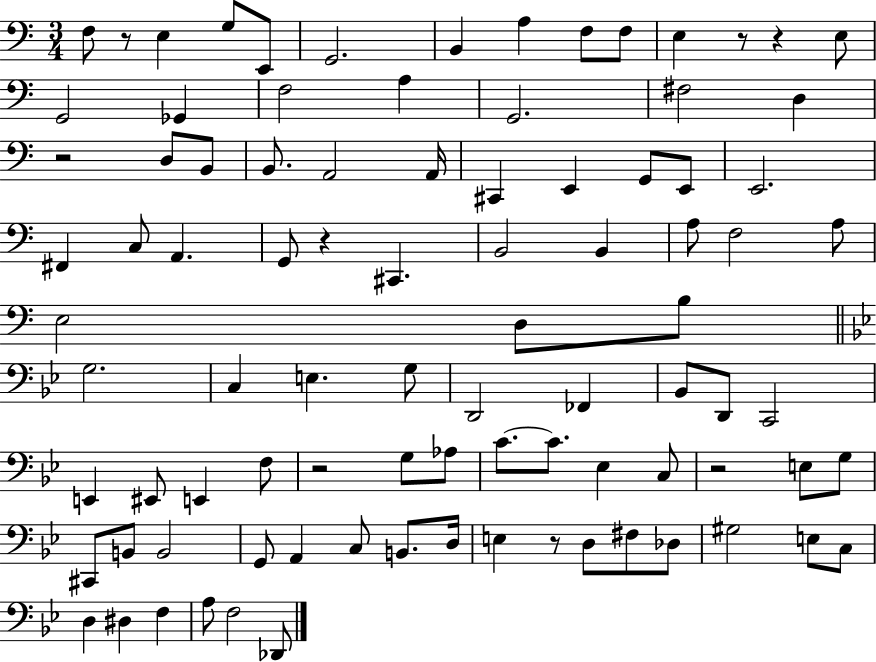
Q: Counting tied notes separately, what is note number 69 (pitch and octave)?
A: B2